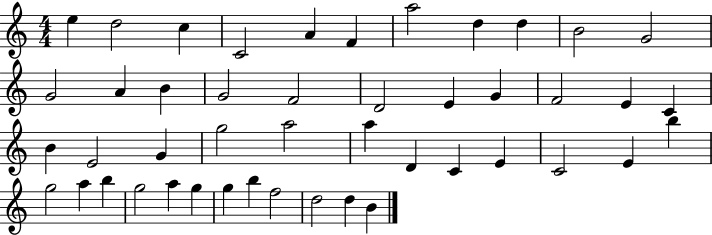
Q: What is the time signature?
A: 4/4